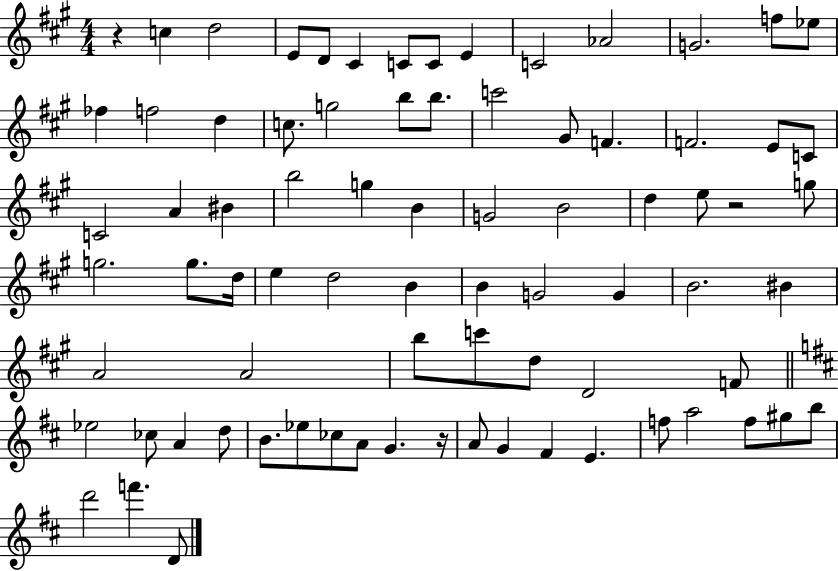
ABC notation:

X:1
T:
M:4/4
L:1/8
K:A
z2 =c2 d4 | E D C2 =C =C E2 | =C4 _A4 | =G6 =f _e |
_f2 =f4 d2 | =c3/2 =g4 b b3/2 | =c'4 G =F3 | =F6 E =C |
=C4 A2 ^B2 | b4 =g2 B2 | =G4 B4 | d2 e z4 =g |
=g6 =g3/2 d/2 | e2 d4 B2 | B2 =G4 =G2 | B6 ^B2 |
A4 A4 | b =c' d D4 =F ||
K:Bm
_e4 _c A2 d | B3/2 _e _c A G3 z/2 | A G2 F2 E3 | =f a4 =f ^g b |
d'4 =f'3 D |]